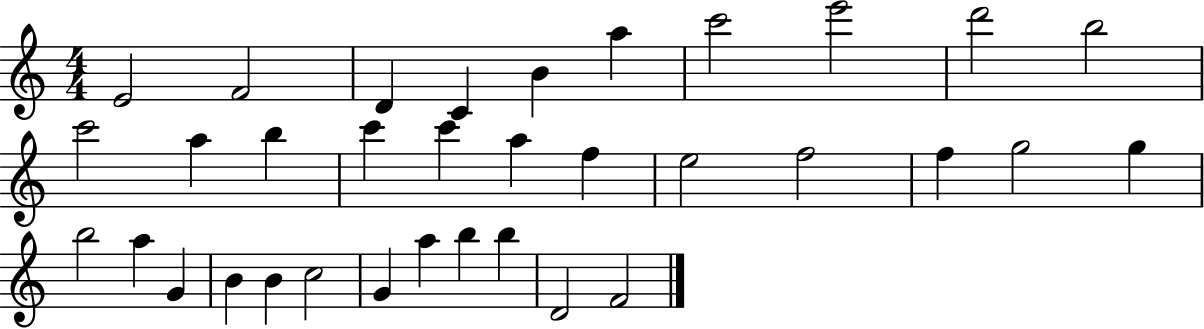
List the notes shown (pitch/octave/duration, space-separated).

E4/h F4/h D4/q C4/q B4/q A5/q C6/h E6/h D6/h B5/h C6/h A5/q B5/q C6/q C6/q A5/q F5/q E5/h F5/h F5/q G5/h G5/q B5/h A5/q G4/q B4/q B4/q C5/h G4/q A5/q B5/q B5/q D4/h F4/h